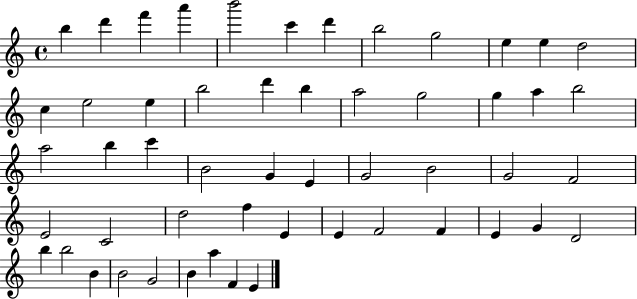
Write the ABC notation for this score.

X:1
T:
M:C
L:1/8
K:C
b2 d'2 f'2 a'2 | b'4 c'2 d'2 | b4 g4 | e2 e2 d4 |
c2 e4 e2 | b4 d'2 b2 | a4 g4 | g2 a2 b4 |
a4 b2 c'2 | B4 G2 E2 | G4 B4 | G4 F4 |
E4 C4 | d4 f2 E2 | E2 F4 F2 | E2 G2 D4 |
b2 b4 B2 | B4 G4 | B2 a2 F2 E2 |]